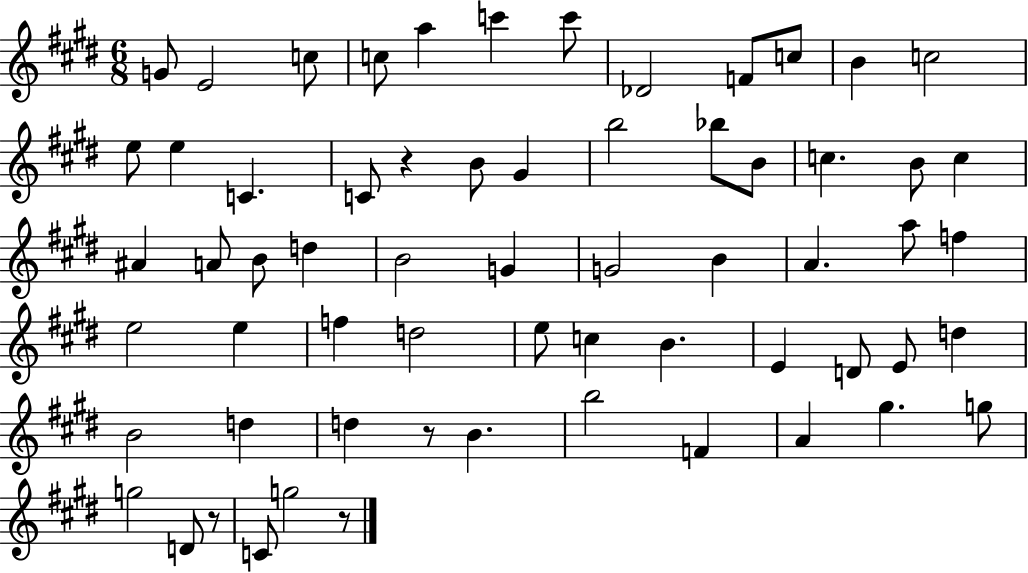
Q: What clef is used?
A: treble